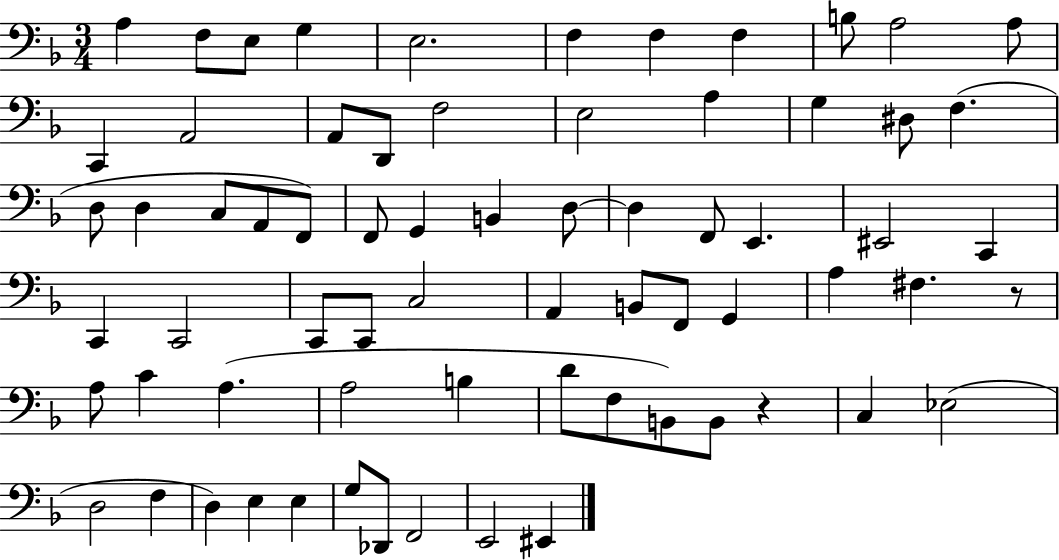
{
  \clef bass
  \numericTimeSignature
  \time 3/4
  \key f \major
  a4 f8 e8 g4 | e2. | f4 f4 f4 | b8 a2 a8 | \break c,4 a,2 | a,8 d,8 f2 | e2 a4 | g4 dis8 f4.( | \break d8 d4 c8 a,8 f,8) | f,8 g,4 b,4 d8~ | d4 f,8 e,4. | eis,2 c,4 | \break c,4 c,2 | c,8 c,8 c2 | a,4 b,8 f,8 g,4 | a4 fis4. r8 | \break a8 c'4 a4.( | a2 b4 | d'8 f8 b,8) b,8 r4 | c4 ees2( | \break d2 f4 | d4) e4 e4 | g8 des,8 f,2 | e,2 eis,4 | \break \bar "|."
}